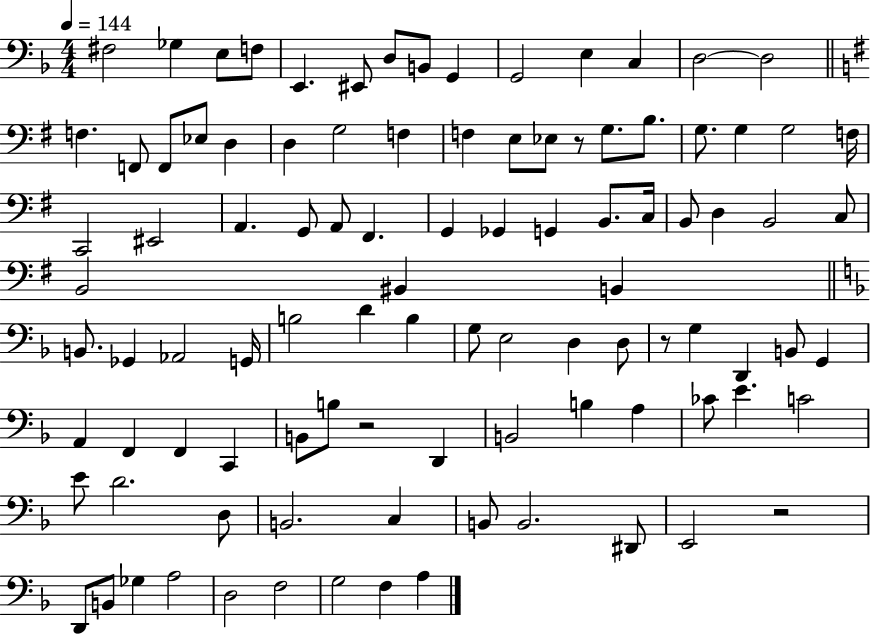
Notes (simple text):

F#3/h Gb3/q E3/e F3/e E2/q. E#2/e D3/e B2/e G2/q G2/h E3/q C3/q D3/h D3/h F3/q. F2/e F2/e Eb3/e D3/q D3/q G3/h F3/q F3/q E3/e Eb3/e R/e G3/e. B3/e. G3/e. G3/q G3/h F3/s C2/h E#2/h A2/q. G2/e A2/e F#2/q. G2/q Gb2/q G2/q B2/e. C3/s B2/e D3/q B2/h C3/e B2/h B#2/q B2/q B2/e. Gb2/q Ab2/h G2/s B3/h D4/q B3/q G3/e E3/h D3/q D3/e R/e G3/q D2/q B2/e G2/q A2/q F2/q F2/q C2/q B2/e B3/e R/h D2/q B2/h B3/q A3/q Cb4/e E4/q. C4/h E4/e D4/h. D3/e B2/h. C3/q B2/e B2/h. D#2/e E2/h R/h D2/e B2/e Gb3/q A3/h D3/h F3/h G3/h F3/q A3/q